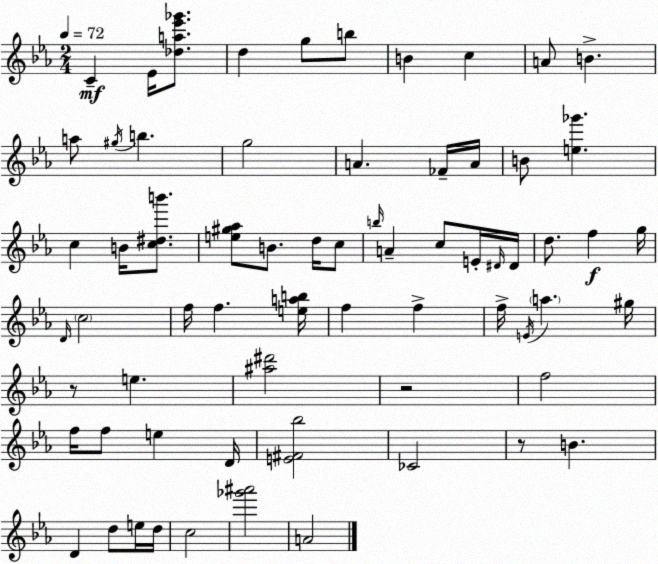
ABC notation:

X:1
T:
M:2/4
L:1/8
Q:1/4=72
K:Cm
!mf!!tenuto!C2 E/2 [_d=ae'_g']3/2 | d2 g =b | =B2 c2 | =A !accent!=B3 |
=a {/^g/2} =b3 | g4 | =A3 !tenuto!_F/2 =A/2 | =B [=e_g']3 |
c2 =B/2 [c^d=b']3/2 | [=e^ga] =B3/2 d/2 c | {=b/2} !tenuto!=A2 c .=E/2 {^D/2} ^D/2 | d3/2 !f!f2 g/2 |
{D/2} c4 | f/2 f3 [=e=a=b]/2 | f2 !accent!f2 | !accent!f/2 {/=E/2} =a3 ^g/2 |
z =e3 | [^a^d']4 | z4 | f4 |
f/2 f =e2 D/2 | [=E^Fb]4 | _C4 | z =B3 |
D2 d =e/2 d/2 | c4 | [_g'^a']4 | =A4 |]